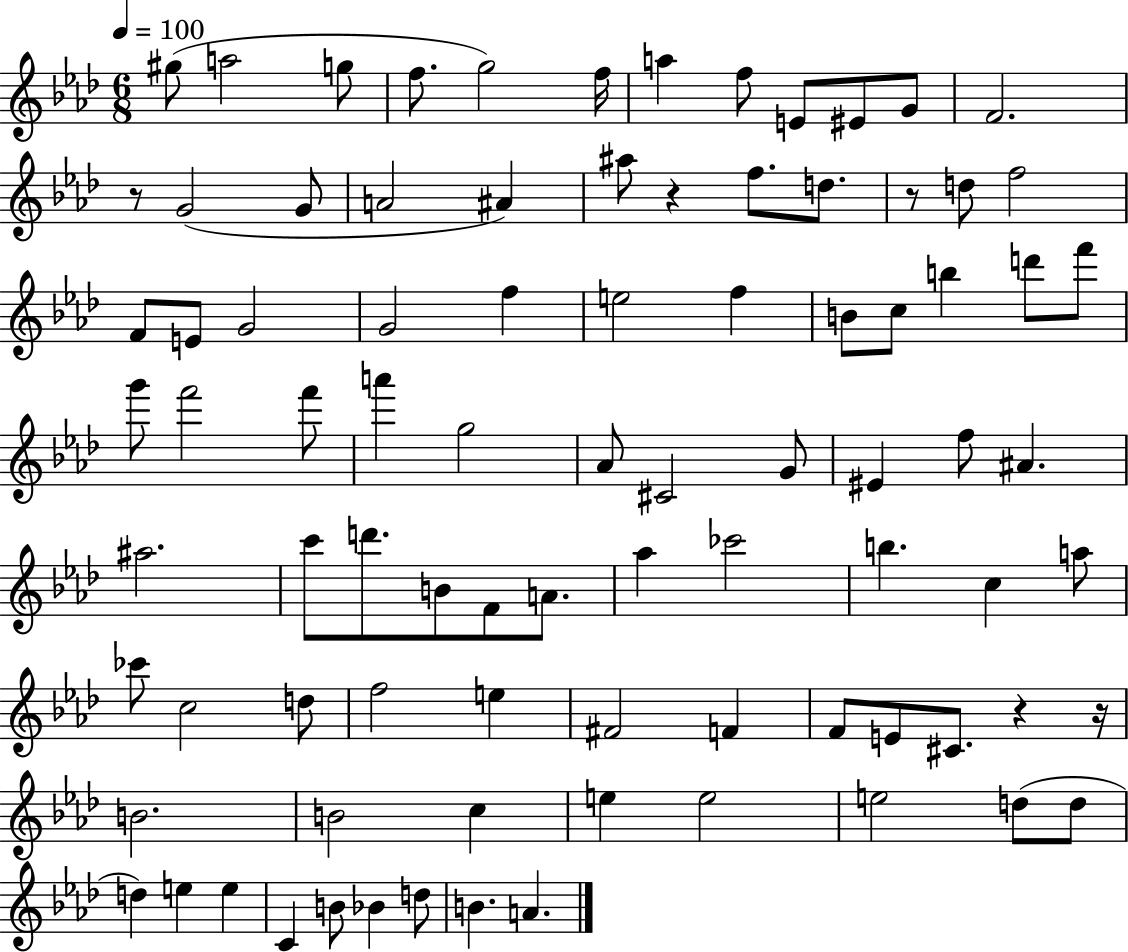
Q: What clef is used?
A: treble